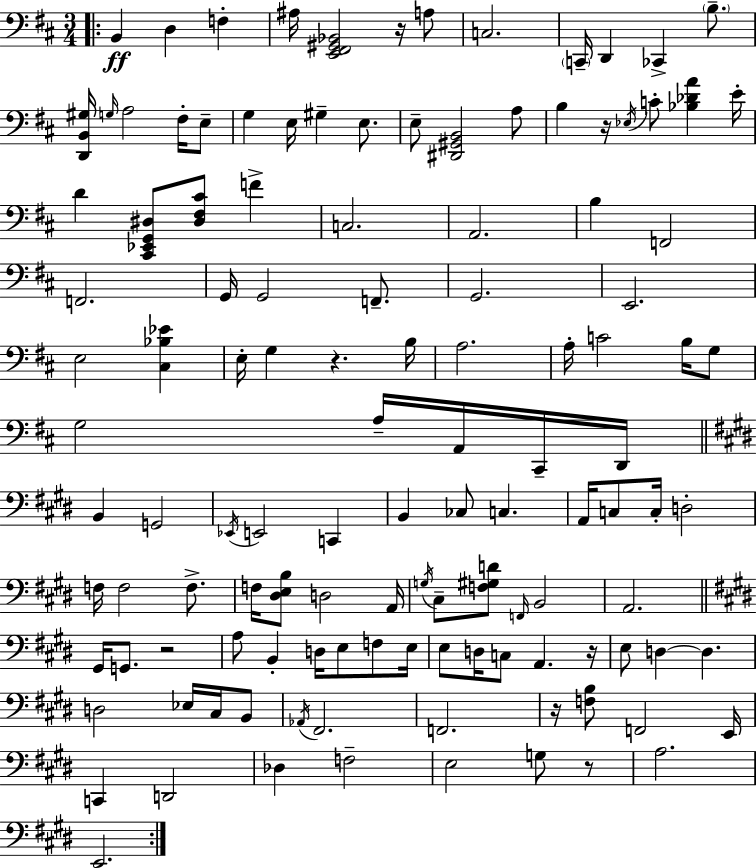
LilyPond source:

{
  \clef bass
  \numericTimeSignature
  \time 3/4
  \key d \major
  \repeat volta 2 { \bar ".|:" b,4\ff d4 f4-. | ais16 <e, fis, gis, bes,>2 r16 a8 | c2. | \parenthesize c,16-- d,4 ces,4-> \parenthesize b8.-- | \break <d, b, gis>16 \grace { g16 } a2 fis16-. e8-- | g4 e16 gis4-- e8. | e8-- <dis, gis, b,>2 a8 | b4 r16 \acciaccatura { ees16 } c'8-. <bes des' a'>4 e'16-. | \break d'4 <cis, ees, g, dis>8 <dis fis cis'>8 f'4-> | c2. | a,2. | b4 f,2 | \break f,2. | g,16 g,2 f,8.-- | g,2. | e,2. | \break e2 <cis bes ees'>4 | e16-. g4 r4. b16 | a2. | a16-. c'2 b16 g8 | \break g2 a16-- a,16 cis,16-- d,16 | \bar "||" \break \key e \major b,4 g,2 | \acciaccatura { ees,16 } e,2 c,4 | b,4 ces8 c4. | a,16 c8 c16-. d2-. | \break f16 f2 f8.-> | f16 <dis e b>8 d2 a,16 | \acciaccatura { g16 } cis8-- <f gis d'>8 \grace { f,16 } b,2 | a,2. | \break \bar "||" \break \key e \major gis,16 g,8. r2 | a8 b,4-. d16 e8 f8 e16 | e8 d16 c8 a,4. r16 | e8 d4~ d4. | \break d2 ees16 cis16 b,8 | \acciaccatura { aes,16 } fis,2. | f,2. | r16 <f b>8 f,2 e,16 | \break c,4 d,2 | des4 f2-- | e2 g8 r8 | a2. | \break e,2. | }
}